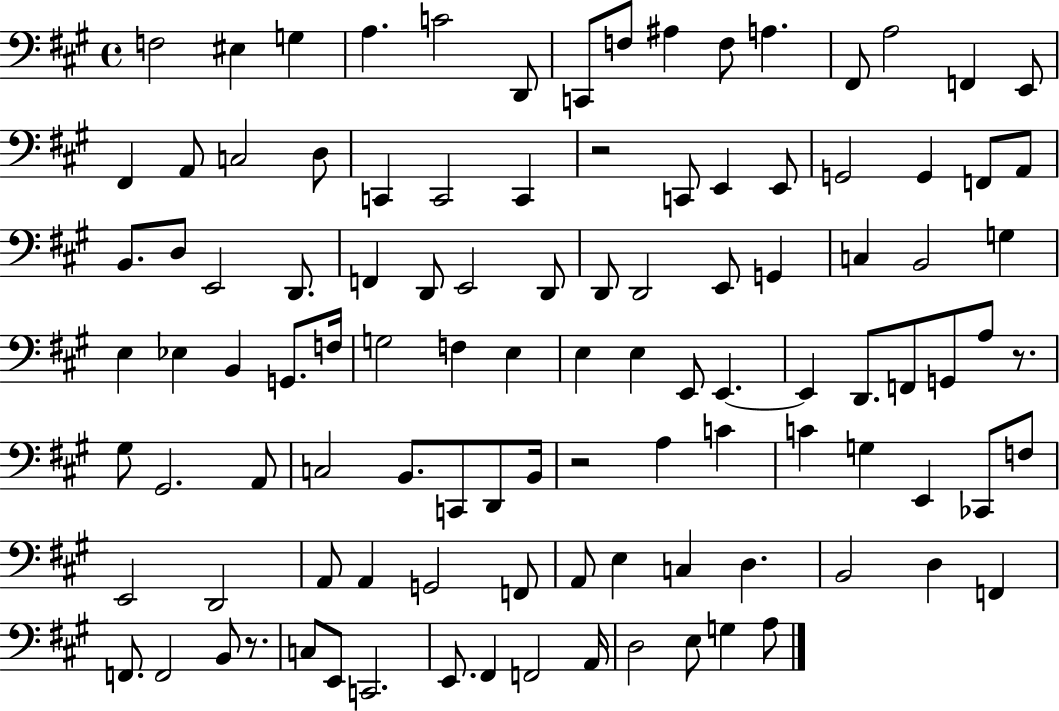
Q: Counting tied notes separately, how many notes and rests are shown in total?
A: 107